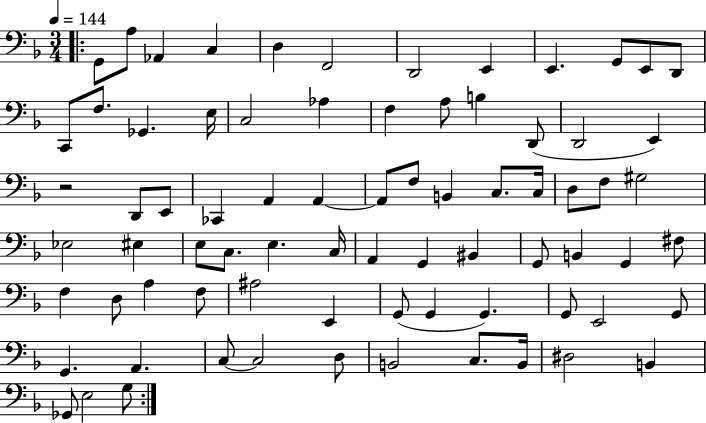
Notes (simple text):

G2/e A3/e Ab2/q C3/q D3/q F2/h D2/h E2/q E2/q. G2/e E2/e D2/e C2/e F3/e. Gb2/q. E3/s C3/h Ab3/q F3/q A3/e B3/q D2/e D2/h E2/q R/h D2/e E2/e Cb2/q A2/q A2/q A2/e F3/e B2/q C3/e. C3/s D3/e F3/e G#3/h Eb3/h E#3/q E3/e C3/e. E3/q. C3/s A2/q G2/q B#2/q G2/e B2/q G2/q F#3/e F3/q D3/e A3/q F3/e A#3/h E2/q G2/e G2/q G2/q. G2/e E2/h G2/e G2/q. A2/q. C3/e C3/h D3/e B2/h C3/e. B2/s D#3/h B2/q Gb2/e E3/h G3/e